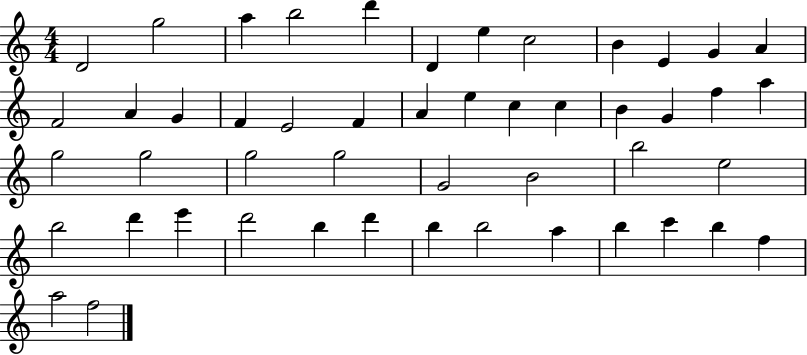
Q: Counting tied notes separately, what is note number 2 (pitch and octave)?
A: G5